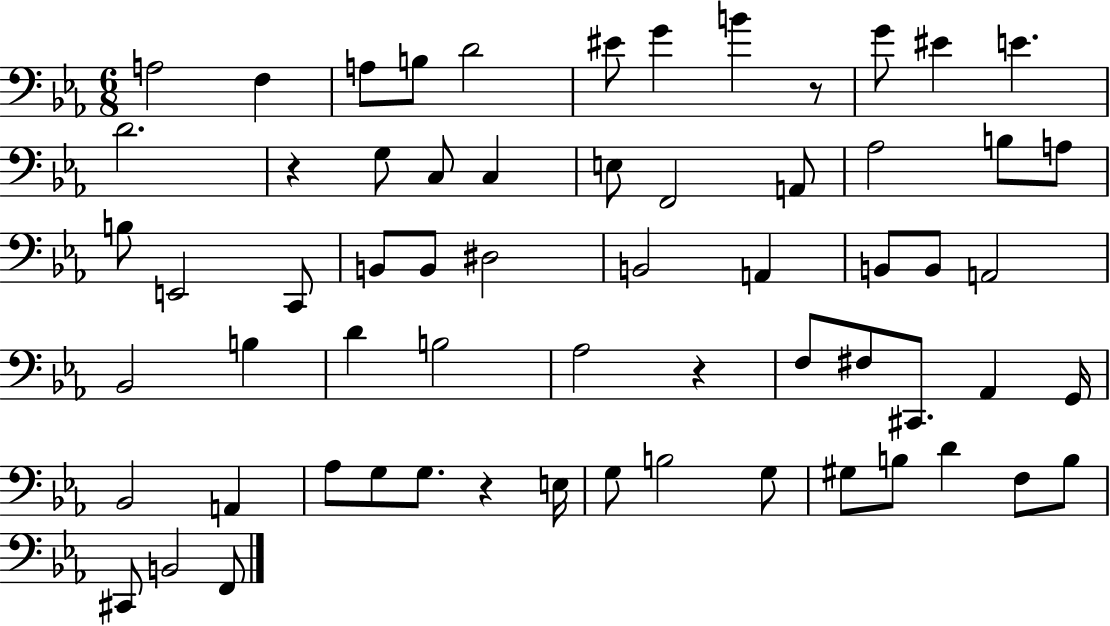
X:1
T:
M:6/8
L:1/8
K:Eb clef=bass
=A,4 F,2 | =A, =B, D4 | ^E G2 =B2 z | G ^E2 =E3 |
D6 | z2 G, C, C,2 | =E, F,,4 =A,, | A,4 =B, =A, |
=B, =E,,4 C,, | =B,, =B,, ^D,4 | =B,,4 =A,,2 | =B,, =B,, =A,,4 |
B,,4 =B,2 | D2 =B,4 | A,4 z2 | F, ^F, ^C,,3/2 A,,2 G,,/2 |
B,,4 =A,,2 | A, G, G,3/2 z2 =E,/2 | G, =B,4 G, | ^G, =B, D2 F, =B, |
^C,, =B,,4 F,, |]